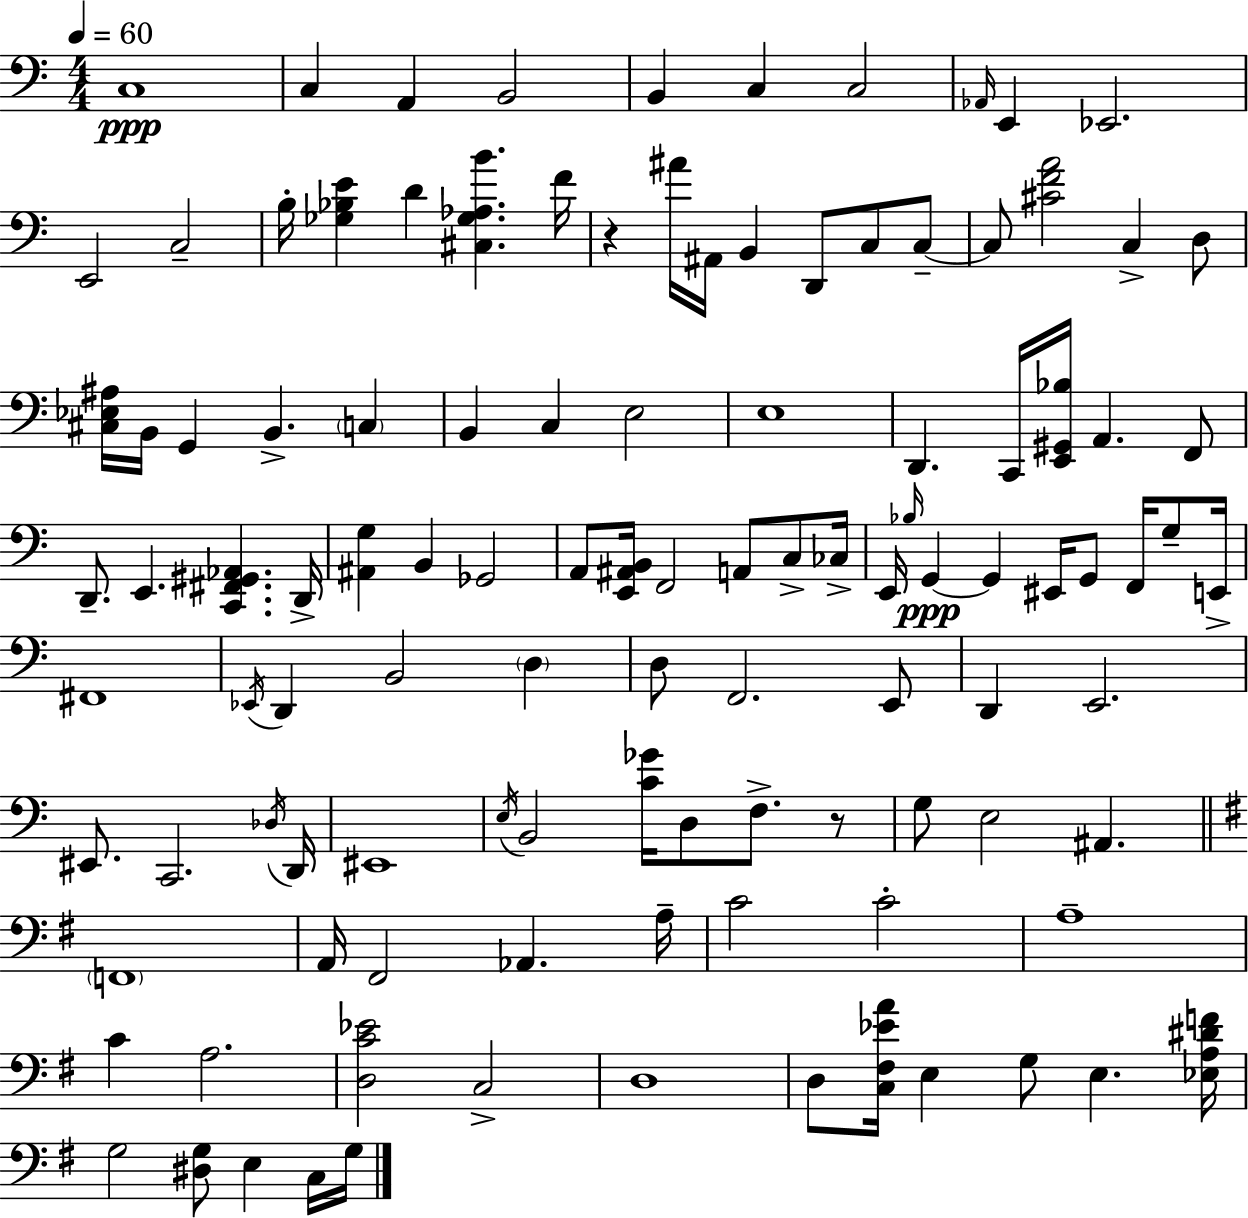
C3/w C3/q A2/q B2/h B2/q C3/q C3/h {Ab2/s} E2/q Eb2/h. E2/h C3/h B3/s [Gb3,Bb3,E4]/q D4/q [C#3,Gb3,Ab3,B4]/q. F4/s R/q A#4/s A#2/s B2/q D2/e C3/e C3/e C3/e [C#4,F4,A4]/h C3/q D3/e [C#3,Eb3,A#3]/s B2/s G2/q B2/q. C3/q B2/q C3/q E3/h E3/w D2/q. C2/s [E2,G#2,Bb3]/s A2/q. F2/e D2/e. E2/q. [C2,F#2,G#2,Ab2]/q. D2/s [A#2,G3]/q B2/q Gb2/h A2/e [E2,A#2,B2]/s F2/h A2/e C3/e Cb3/s E2/s {Bb3/s} G2/q G2/q E#2/s G2/e F2/s G3/e E2/s F#2/w {Eb2/s} D2/q B2/h D3/q D3/e F2/h. E2/e D2/q E2/h. E#2/e. C2/h. {Db3/s} D2/s E#2/w {E3/s} B2/h [C4,Gb4]/s D3/e F3/e. R/e G3/e E3/h A#2/q. F2/w A2/s F#2/h Ab2/q. A3/s C4/h C4/h A3/w C4/q A3/h. [D3,C4,Eb4]/h C3/h D3/w D3/e [C3,F#3,Eb4,A4]/s E3/q G3/e E3/q. [Eb3,A3,D#4,F4]/s G3/h [D#3,G3]/e E3/q C3/s G3/s